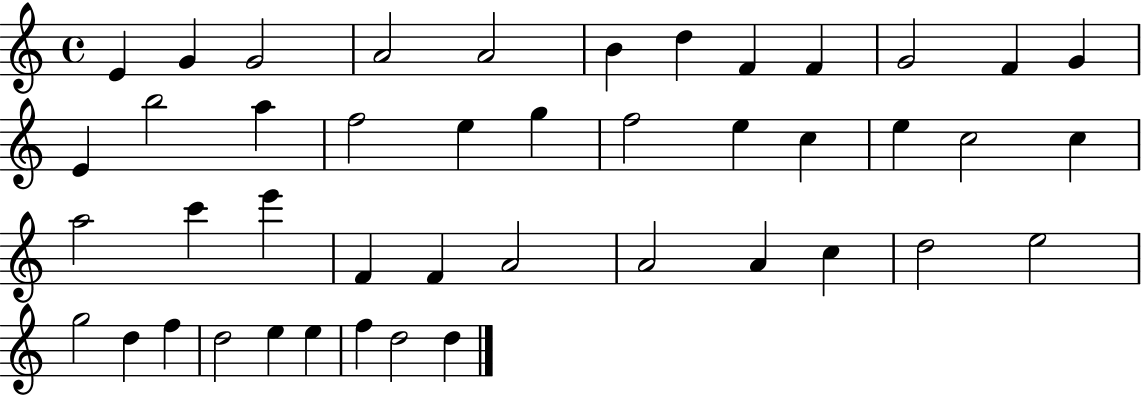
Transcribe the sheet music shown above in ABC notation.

X:1
T:
M:C
L:1/8
K:C
E2 G2 G4 | A4 A4 | B2 d2 F2 F2 | G4 F2 G2 |
E2 b4 a2 | f4 e2 g2 | f4 e2 c2 | e2 c4 c2 |
a4 c'2 e'2 | F2 F2 A4 | A4 A2 c2 | d4 e4 |
g4 d2 f2 | d4 e2 e2 | f2 d4 d2 |]